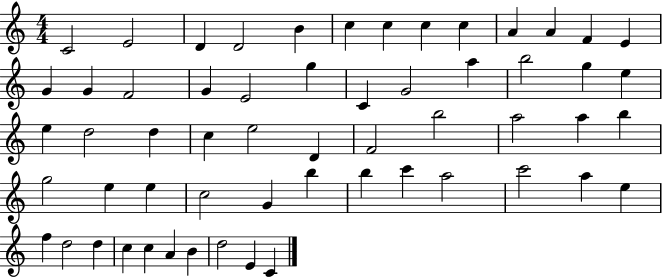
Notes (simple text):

C4/h E4/h D4/q D4/h B4/q C5/q C5/q C5/q C5/q A4/q A4/q F4/q E4/q G4/q G4/q F4/h G4/q E4/h G5/q C4/q G4/h A5/q B5/h G5/q E5/q E5/q D5/h D5/q C5/q E5/h D4/q F4/h B5/h A5/h A5/q B5/q G5/h E5/q E5/q C5/h G4/q B5/q B5/q C6/q A5/h C6/h A5/q E5/q F5/q D5/h D5/q C5/q C5/q A4/q B4/q D5/h E4/q C4/q